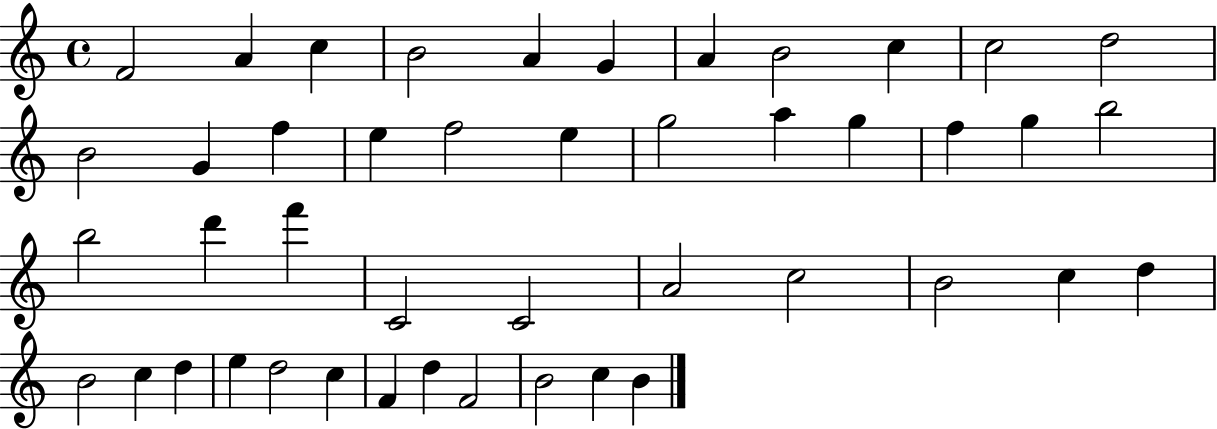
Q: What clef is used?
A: treble